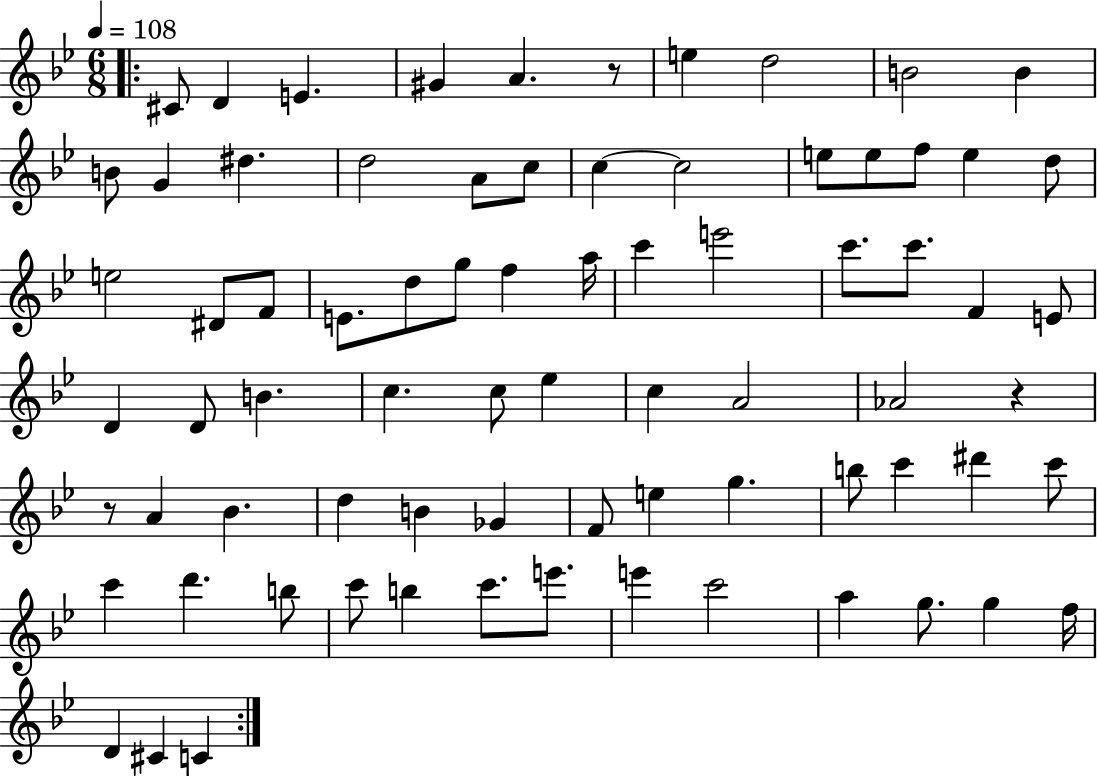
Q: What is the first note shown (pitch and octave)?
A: C#4